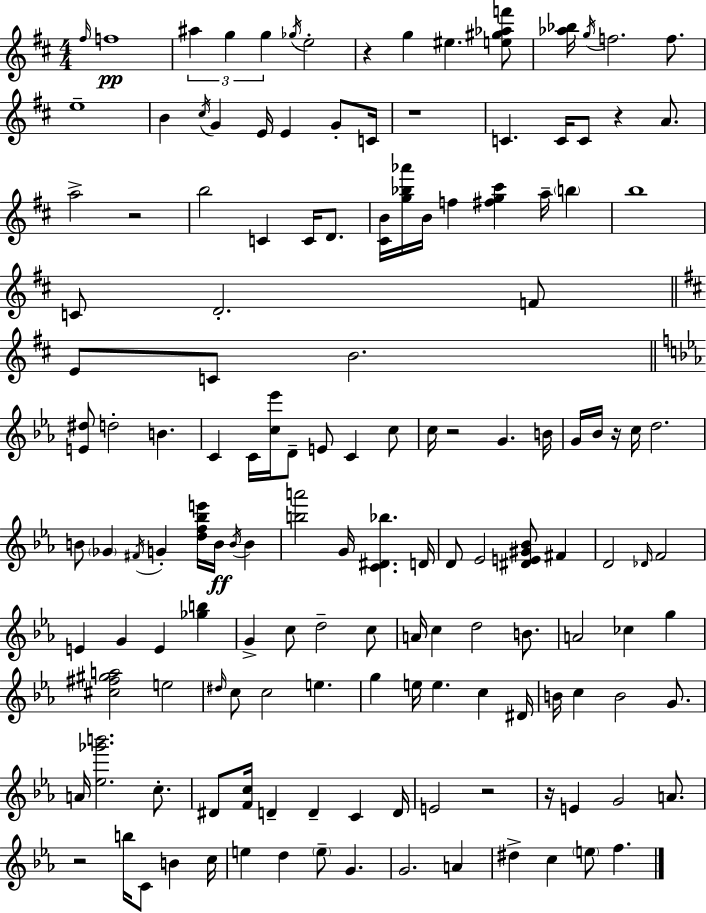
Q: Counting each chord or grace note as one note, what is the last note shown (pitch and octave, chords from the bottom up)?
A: F5